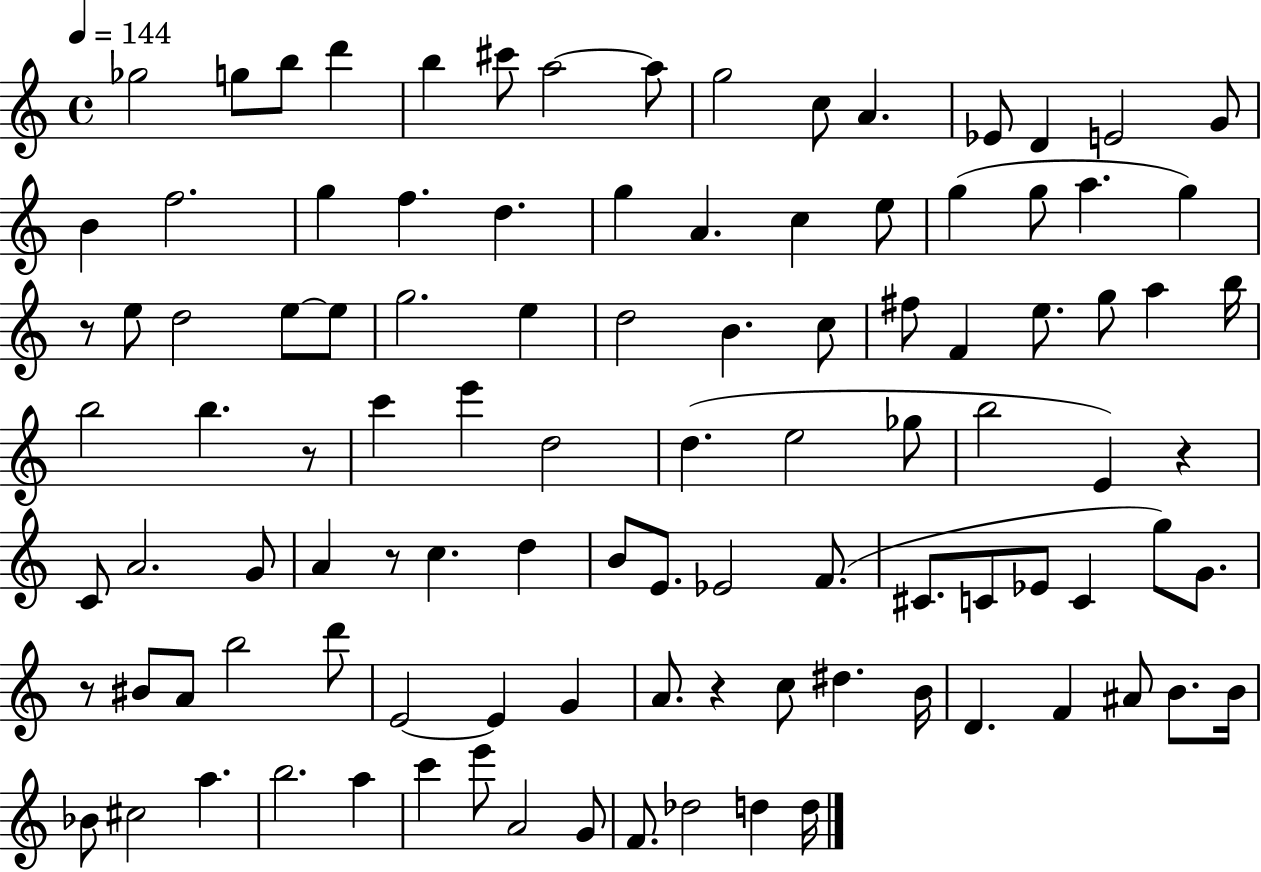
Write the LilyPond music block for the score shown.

{
  \clef treble
  \time 4/4
  \defaultTimeSignature
  \key c \major
  \tempo 4 = 144
  ges''2 g''8 b''8 d'''4 | b''4 cis'''8 a''2~ a''8 | g''2 c''8 a'4. | ees'8 d'4 e'2 g'8 | \break b'4 f''2. | g''4 f''4. d''4. | g''4 a'4. c''4 e''8 | g''4( g''8 a''4. g''4) | \break r8 e''8 d''2 e''8~ e''8 | g''2. e''4 | d''2 b'4. c''8 | fis''8 f'4 e''8. g''8 a''4 b''16 | \break b''2 b''4. r8 | c'''4 e'''4 d''2 | d''4.( e''2 ges''8 | b''2 e'4) r4 | \break c'8 a'2. g'8 | a'4 r8 c''4. d''4 | b'8 e'8. ees'2 f'8.( | cis'8. c'8 ees'8 c'4 g''8) g'8. | \break r8 bis'8 a'8 b''2 d'''8 | e'2~ e'4 g'4 | a'8. r4 c''8 dis''4. b'16 | d'4. f'4 ais'8 b'8. b'16 | \break bes'8 cis''2 a''4. | b''2. a''4 | c'''4 e'''8 a'2 g'8 | f'8. des''2 d''4 d''16 | \break \bar "|."
}